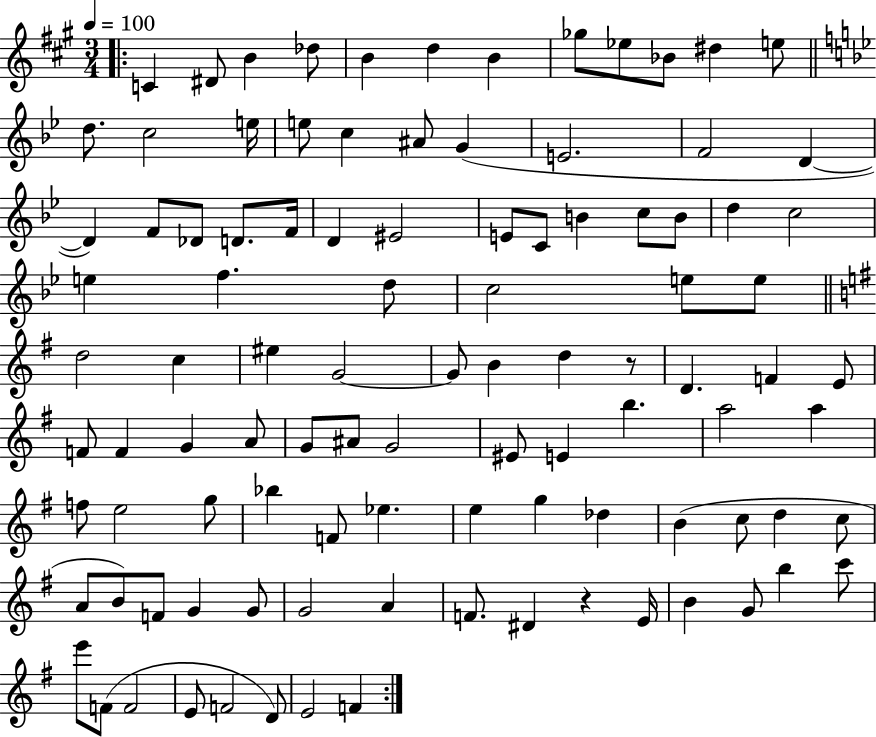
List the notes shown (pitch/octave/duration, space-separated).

C4/q D#4/e B4/q Db5/e B4/q D5/q B4/q Gb5/e Eb5/e Bb4/e D#5/q E5/e D5/e. C5/h E5/s E5/e C5/q A#4/e G4/q E4/h. F4/h D4/q D4/q F4/e Db4/e D4/e. F4/s D4/q E#4/h E4/e C4/e B4/q C5/e B4/e D5/q C5/h E5/q F5/q. D5/e C5/h E5/e E5/e D5/h C5/q E#5/q G4/h G4/e B4/q D5/q R/e D4/q. F4/q E4/e F4/e F4/q G4/q A4/e G4/e A#4/e G4/h E#4/e E4/q B5/q. A5/h A5/q F5/e E5/h G5/e Bb5/q F4/e Eb5/q. E5/q G5/q Db5/q B4/q C5/e D5/q C5/e A4/e B4/e F4/e G4/q G4/e G4/h A4/q F4/e. D#4/q R/q E4/s B4/q G4/e B5/q C6/e E6/e F4/e F4/h E4/e F4/h D4/e E4/h F4/q